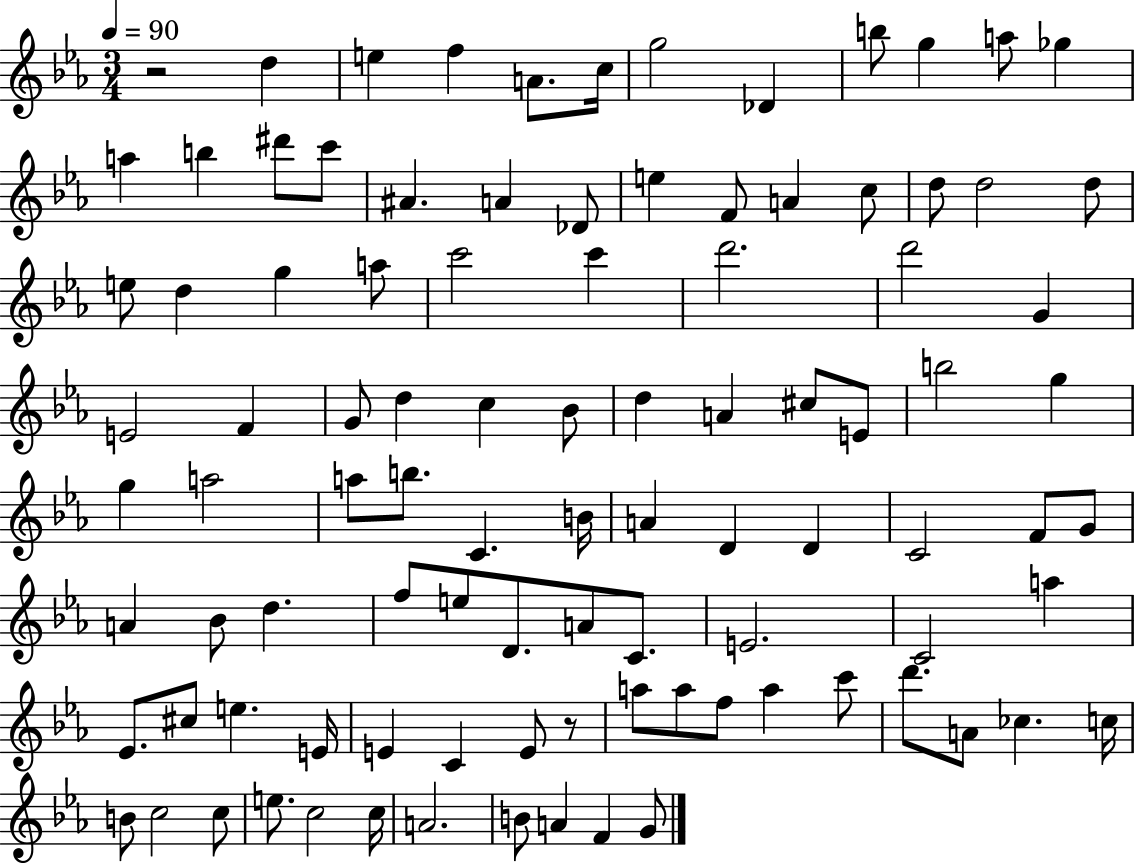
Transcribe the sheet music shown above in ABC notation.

X:1
T:
M:3/4
L:1/8
Q:1/4=90
K:Eb
z4 d2 | =e2 f2 =A3/2 c/2 | g4 _D2 | =b g2 =a _g2 |
=a2 =b2 ^d' c' | ^A3 =A2 _D | =e2 F =A2 c | d d4 d |
=e d2 g2 =a | c'4 c'2 | d'6 | d'4 G2 |
=E4 F2 | G d2 c2 B | d2 =A2 ^c =E | =b4 g2 |
g2 =a4 | =a =b3/2 C3 =B/2 | =A2 D2 D2 | C4 F G |
=A2 B d3 | f =e D3/2 =A C3/2 | =E6 | C4 =a2 |
E3/2 ^c =e3 =E/2 | =E2 C2 =E z | =a =a f =a2 c' | d'3/2 =A _c3 =c/2 |
=B c4 c | =e3/2 c4 c/2 | =A6 | =B =A2 F2 G |]